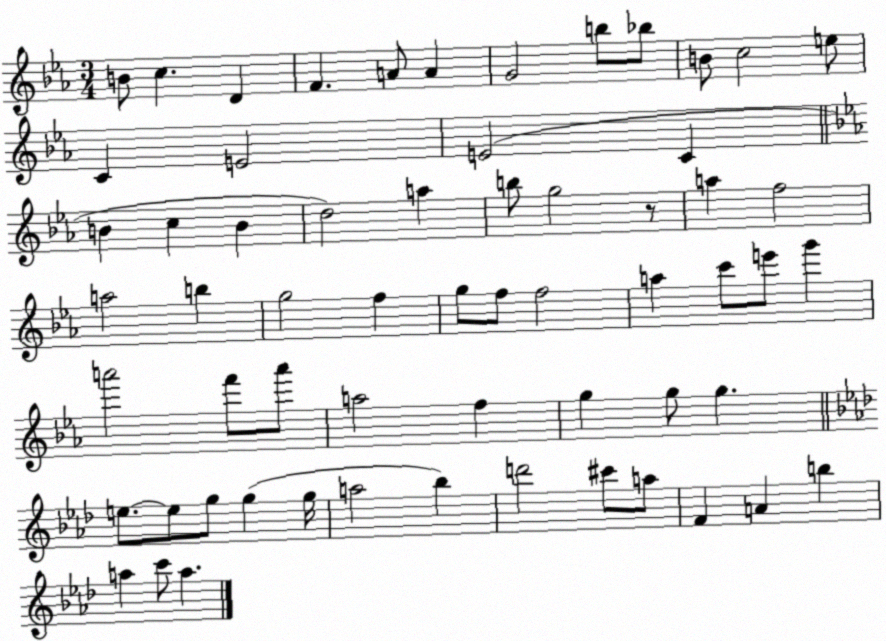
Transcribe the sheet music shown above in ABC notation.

X:1
T:
M:3/4
L:1/8
K:Eb
=B c3 D2 | F3 =A =A2 | G4 =b _b | =B c4 =e |
C2 =E4 | (=E4 C2 ||
K:Cm
=B2 c2 =B2 | d4) =a2 | =b g4 z | =a2 f4 |
=a4 =b2 | g4 f2 | g f f4 | =a2 c' =e' g'2 |
=a'4 f' =a' | =a4 f2 | g2 g g3 ||
K:Ab
=e3/2- =e g (g2 g/2 | =a4 b2) | =d'4 ^c' =a | F2 =A2 =b2 |
=a2 c' =a3 |]